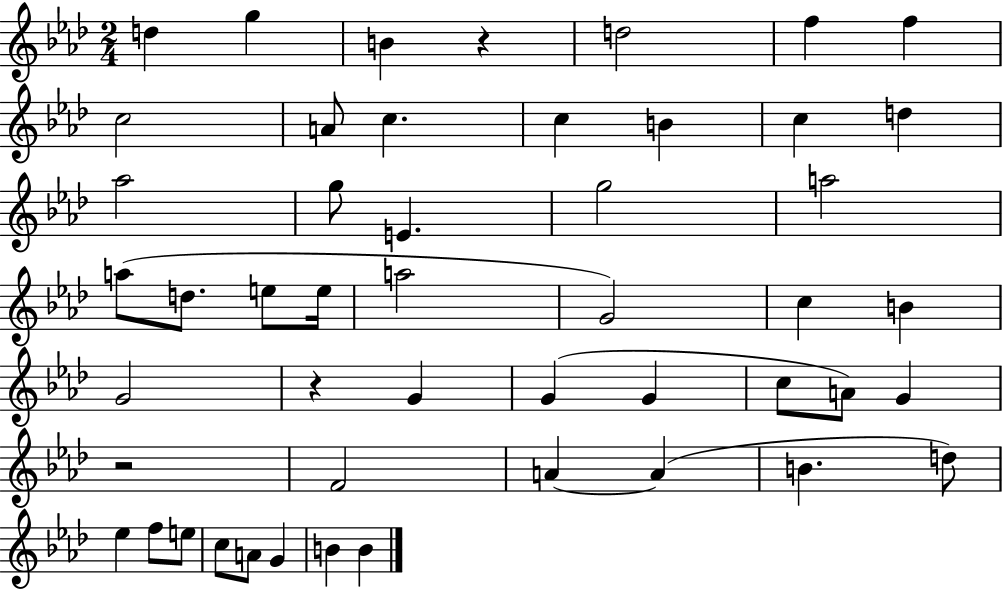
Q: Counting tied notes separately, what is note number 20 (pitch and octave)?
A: D5